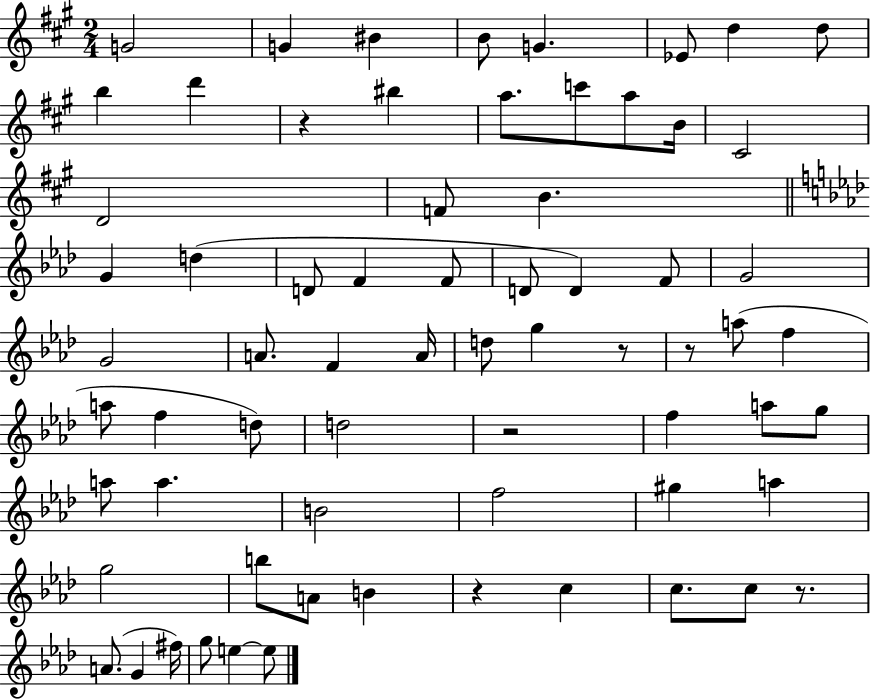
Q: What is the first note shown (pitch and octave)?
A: G4